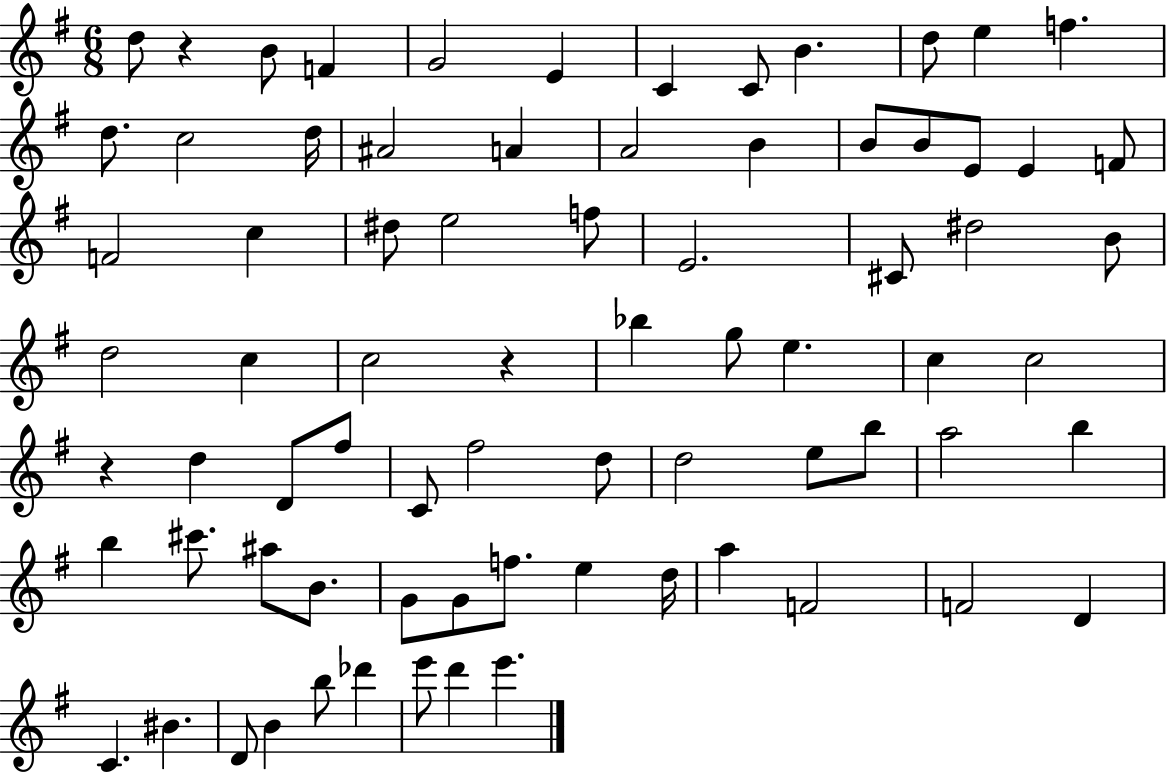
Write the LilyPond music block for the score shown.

{
  \clef treble
  \numericTimeSignature
  \time 6/8
  \key g \major
  d''8 r4 b'8 f'4 | g'2 e'4 | c'4 c'8 b'4. | d''8 e''4 f''4. | \break d''8. c''2 d''16 | ais'2 a'4 | a'2 b'4 | b'8 b'8 e'8 e'4 f'8 | \break f'2 c''4 | dis''8 e''2 f''8 | e'2. | cis'8 dis''2 b'8 | \break d''2 c''4 | c''2 r4 | bes''4 g''8 e''4. | c''4 c''2 | \break r4 d''4 d'8 fis''8 | c'8 fis''2 d''8 | d''2 e''8 b''8 | a''2 b''4 | \break b''4 cis'''8. ais''8 b'8. | g'8 g'8 f''8. e''4 d''16 | a''4 f'2 | f'2 d'4 | \break c'4. bis'4. | d'8 b'4 b''8 des'''4 | e'''8 d'''4 e'''4. | \bar "|."
}